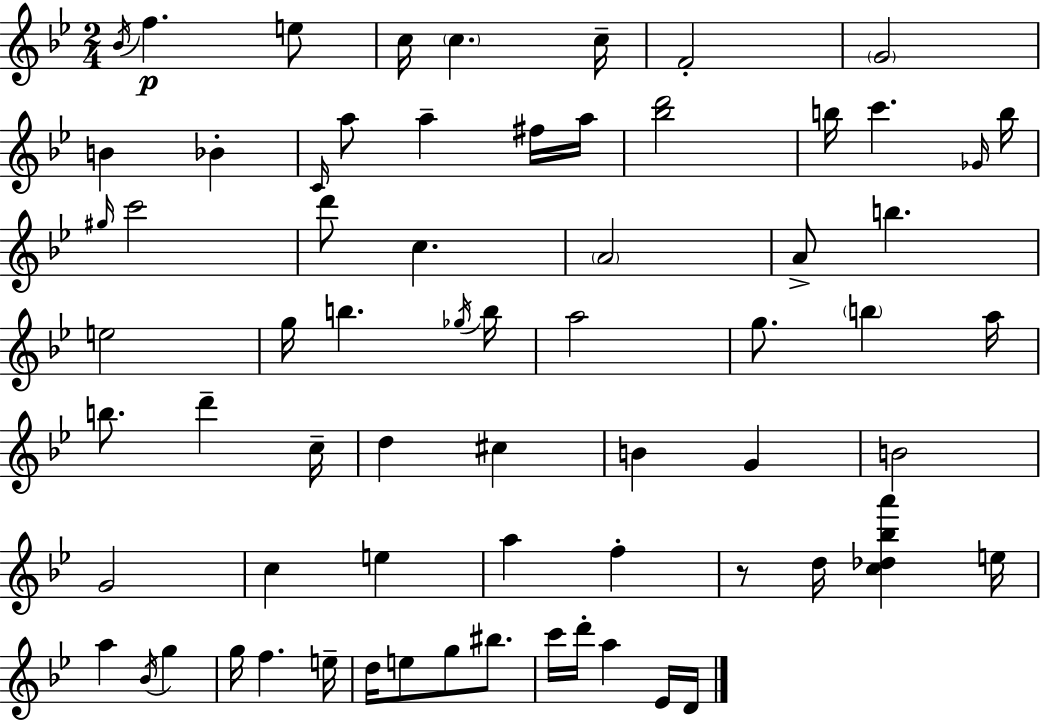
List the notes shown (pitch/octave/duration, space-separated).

{Bb4/s} F5/q. E5/e C5/s C5/q. C5/s F4/h G4/h B4/q Bb4/q {C4/s} A5/e A5/q F#5/s A5/s [Bb5,D6]/h B5/s C6/q. {Gb4/s} B5/s {G#5/s} C6/h D6/e C5/q. A4/h A4/e B5/q. E5/h G5/s B5/q. {Gb5/s} B5/s A5/h G5/e. B5/q A5/s B5/e. D6/q C5/s D5/q C#5/q B4/q G4/q B4/h G4/h C5/q E5/q A5/q F5/q R/e D5/s [C5,Db5,Bb5,A6]/q E5/s A5/q {Bb4/s} G5/q G5/s F5/q. E5/s D5/s E5/e G5/e B#5/e. C6/s D6/s A5/q Eb4/s D4/s